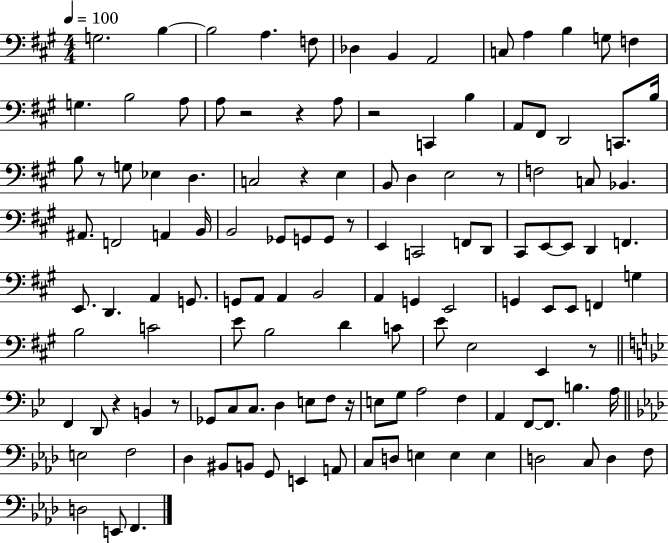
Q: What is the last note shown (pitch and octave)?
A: F2